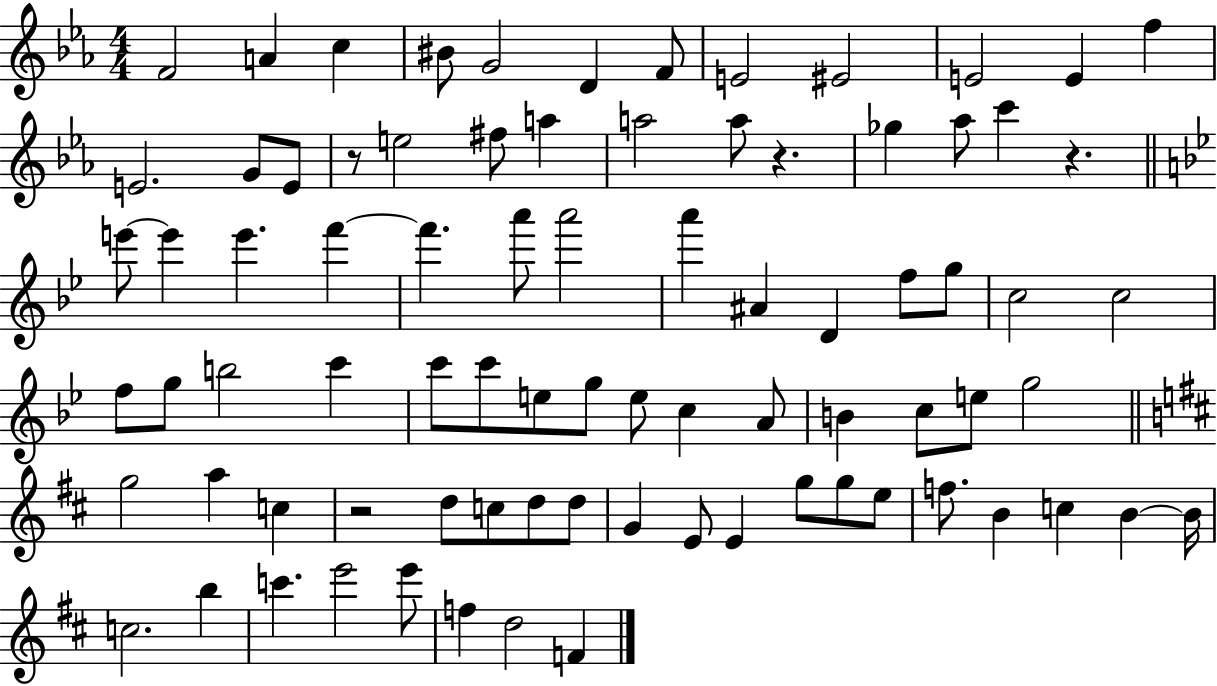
{
  \clef treble
  \numericTimeSignature
  \time 4/4
  \key ees \major
  f'2 a'4 c''4 | bis'8 g'2 d'4 f'8 | e'2 eis'2 | e'2 e'4 f''4 | \break e'2. g'8 e'8 | r8 e''2 fis''8 a''4 | a''2 a''8 r4. | ges''4 aes''8 c'''4 r4. | \break \bar "||" \break \key bes \major e'''8~ e'''4 e'''4. f'''4~ | f'''4. a'''8 a'''2 | a'''4 ais'4 d'4 f''8 g''8 | c''2 c''2 | \break f''8 g''8 b''2 c'''4 | c'''8 c'''8 e''8 g''8 e''8 c''4 a'8 | b'4 c''8 e''8 g''2 | \bar "||" \break \key b \minor g''2 a''4 c''4 | r2 d''8 c''8 d''8 d''8 | g'4 e'8 e'4 g''8 g''8 e''8 | f''8. b'4 c''4 b'4~ b'16 | \break c''2. b''4 | c'''4. e'''2 e'''8 | f''4 d''2 f'4 | \bar "|."
}